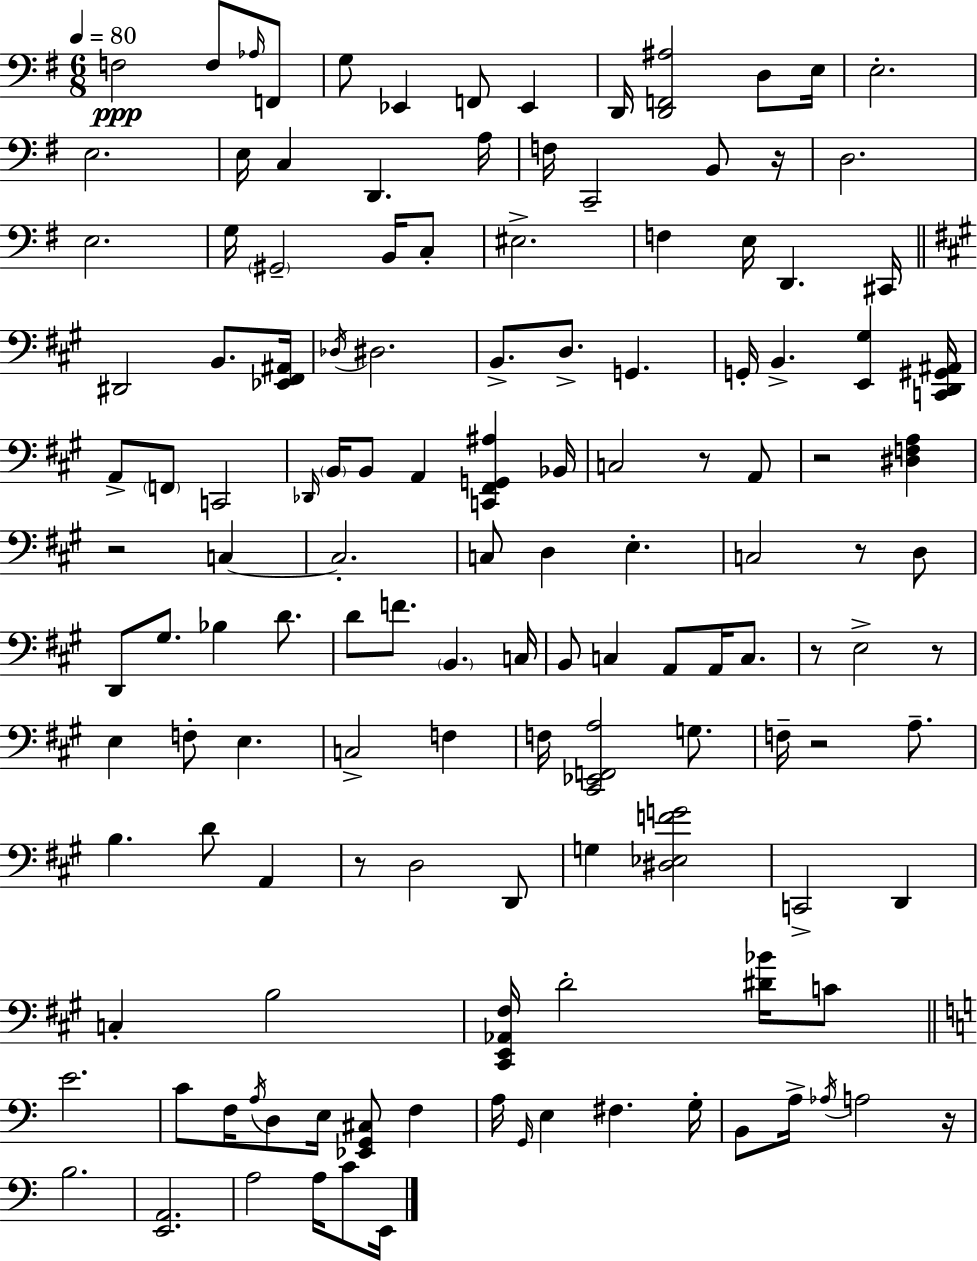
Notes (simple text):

F3/h F3/e {Ab3/s} F2/e G3/e Eb2/q F2/e Eb2/q D2/s [D2,F2,A#3]/h D3/e E3/s E3/h. E3/h. E3/s C3/q D2/q. A3/s F3/s C2/h B2/e R/s D3/h. E3/h. G3/s G#2/h B2/s C3/e E#3/h. F3/q E3/s D2/q. C#2/s D#2/h B2/e. [Eb2,F#2,A#2]/s {Db3/s} D#3/h. B2/e. D3/e. G2/q. G2/s B2/q. [E2,G#3]/q [C2,D2,G#2,A#2]/s A2/e F2/e C2/h {Db2/s} B2/s B2/e A2/q [C2,F#2,G2,A#3]/q Bb2/s C3/h R/e A2/e R/h [D#3,F3,A3]/q R/h C3/q C3/h. C3/e D3/q E3/q. C3/h R/e D3/e D2/e G#3/e. Bb3/q D4/e. D4/e F4/e. B2/q. C3/s B2/e C3/q A2/e A2/s C3/e. R/e E3/h R/e E3/q F3/e E3/q. C3/h F3/q F3/s [C#2,Eb2,F2,A3]/h G3/e. F3/s R/h A3/e. B3/q. D4/e A2/q R/e D3/h D2/e G3/q [D#3,Eb3,F4,G4]/h C2/h D2/q C3/q B3/h [C#2,E2,Ab2,F#3]/s D4/h [D#4,Bb4]/s C4/e E4/h. C4/e F3/s {A3/s} D3/e E3/s [Eb2,G2,C#3]/e F3/q A3/s {G2/s} E3/q F#3/q. G3/s B2/e A3/s {Ab3/s} A3/h R/s B3/h. [E2,A2]/h. A3/h A3/s C4/e E2/s